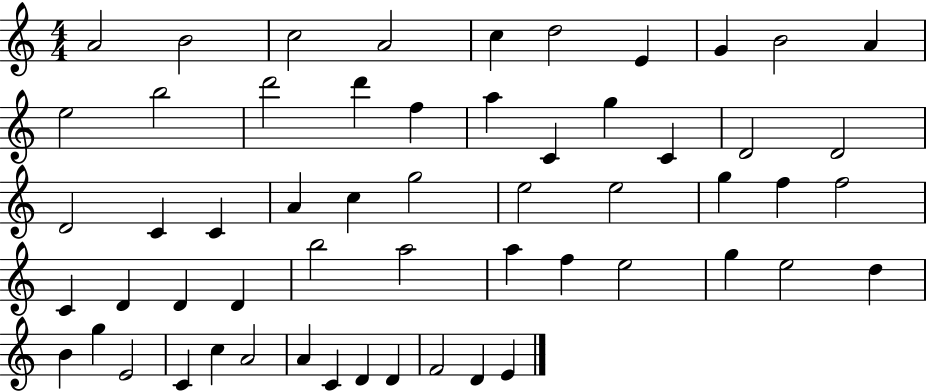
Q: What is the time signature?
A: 4/4